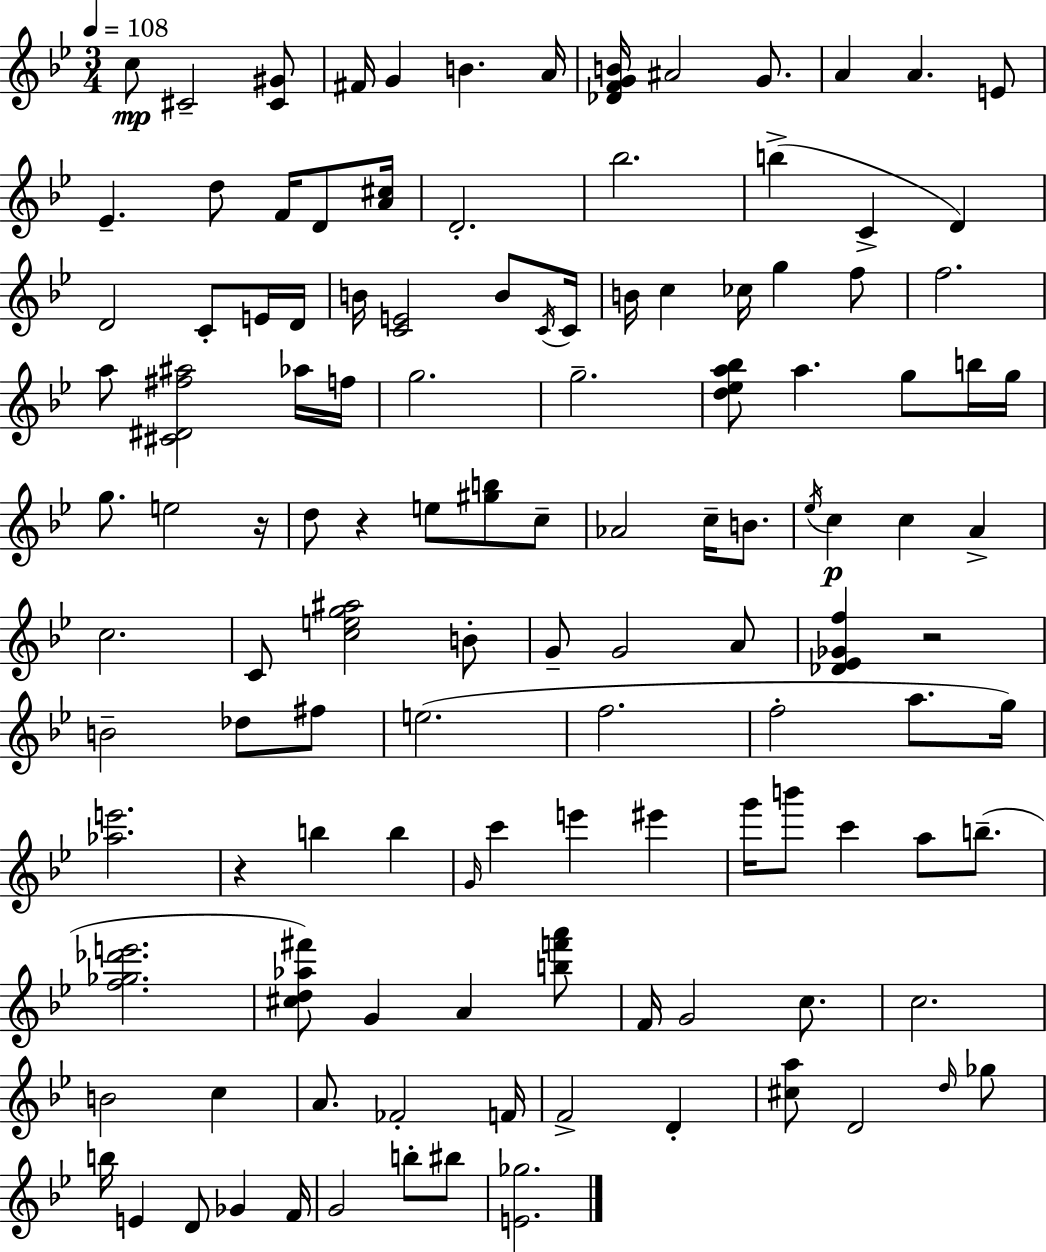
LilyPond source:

{
  \clef treble
  \numericTimeSignature
  \time 3/4
  \key g \minor
  \tempo 4 = 108
  c''8\mp cis'2-- <cis' gis'>8 | fis'16 g'4 b'4. a'16 | <des' f' g' b'>16 ais'2 g'8. | a'4 a'4. e'8 | \break ees'4.-- d''8 f'16 d'8 <a' cis''>16 | d'2.-. | bes''2. | b''4->( c'4-> d'4) | \break d'2 c'8-. e'16 d'16 | b'16 <c' e'>2 b'8 \acciaccatura { c'16 } c'16 | b'16 c''4 ces''16 g''4 f''8 | f''2. | \break a''8 <cis' dis' fis'' ais''>2 aes''16 f''16 | g''2. | g''2.-- | <d'' ees'' a'' bes''>8 a''4. g''8 b''16 g''16 | \break g''8. e''2 r16 | d''8 r4 e''8 <gis'' b''>8 c''8-- | aes'2 c''16-- b'8. | \acciaccatura { ees''16 } c''4\p c''4 a'4-> | \break c''2. | c'8 <c'' e'' g'' ais''>2 b'8-. | g'8-- g'2 a'8 | <des' ees' ges' f''>4 r2 | \break b'2-- des''8 fis''8 | e''2.( | f''2. | f''2-. a''8. g''16) | \break <aes'' e'''>2. | r4 b''4 b''4 | \grace { g'16 } c'''4 e'''4 eis'''4 | g'''16 b'''8 c'''4 a''8 b''8.--( | \break <f'' ges'' des''' e'''>2. | <cis'' d'' aes'' fis'''>8) g'4 a'4 <b'' f''' a'''>8 | f'16 g'2 c''8. | c''2. | \break b'2 c''4 | a'8. fes'2-. f'16 | f'2-> d'4-. | <cis'' a''>8 d'2 \grace { d''16 } ges''8 | \break b''16 e'4 d'8 ges'4 f'16 | g'2 b''8-. bis''8 | <e' ges''>2. | \bar "|."
}